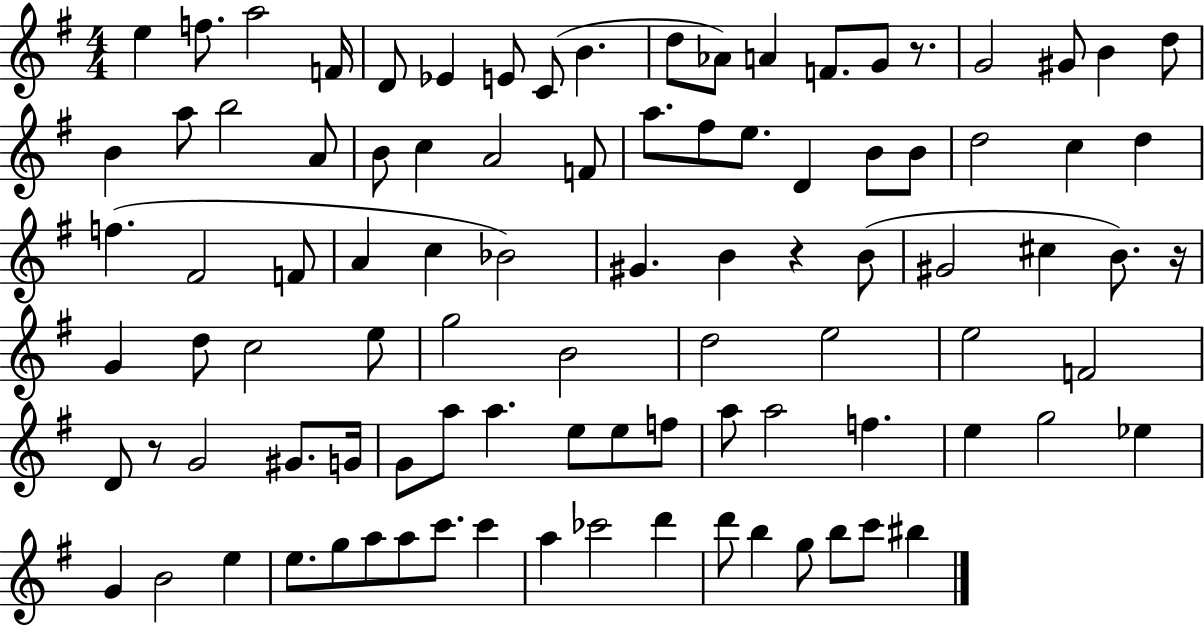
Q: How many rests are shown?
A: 4